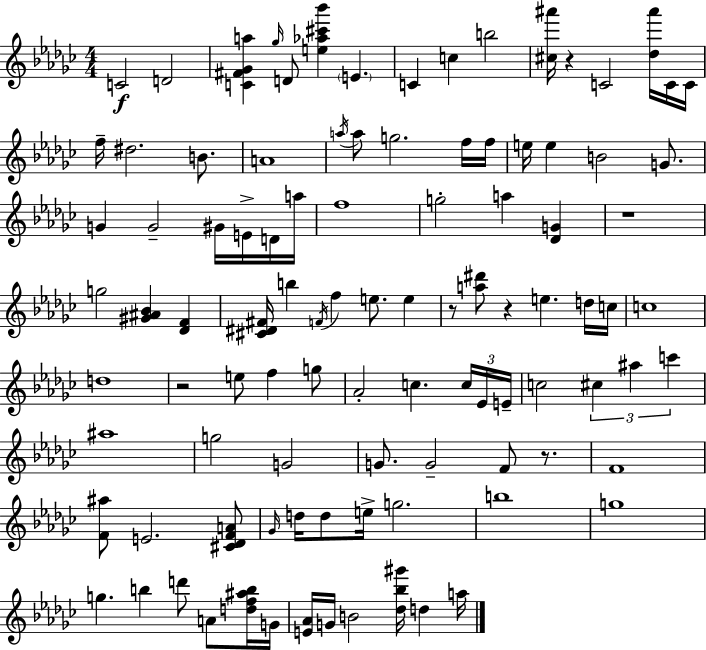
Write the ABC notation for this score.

X:1
T:
M:4/4
L:1/8
K:Ebm
!f!=C4 =D4 | [=C^FG=a]2 {g/2} =D [=e_a^c'b']2 =E3 | =C2 =c2 =b4 | [^c^a']/2 z2 =C4 [d^a']/2 =C/2 =C/2 |
!tenuto!f/2 ^d6 =B3/2 | =A8 | {/=a/2} =a =g6 f/2 f/2 | =e/2 =e2 =B4 =G3/2 |
=G2 !tenuto!=G4 ^G/2 !accent!=E/2 =D/2 =a/2 | f8 | .=g4 =a2 [D=G]2 | z8 |
=g4 [^G^AB]2 [DF]2 | [^C^D^F]/2 =b2 {/=F/2} =f2 =e3/2 =e2 | z [=a^d'] z2 =e3 =d/2 =c/2 | =c8 |
=d8 | z4 =e f2 =g | .A4 =c3 (3=c/2 E/2 !tenuto!=E/2 | =c4 (3^c2 ^a2 =c'2 |
^a8 | =g4 =G4 | =G3/2 !tenuto!=G4 F z3/2 | F8 |
[F^a] =E6 [^CDF=A] | {G/2} =d/2 =d !accent!=e/2 =g6 | =b8 | =g8 |
=g3 =b2 =d' =A [=df^a=b]/2 =G/2 | [=EA]/2 =G/2 =B4 [d_b^g']/2 =d2 =a/2 |]